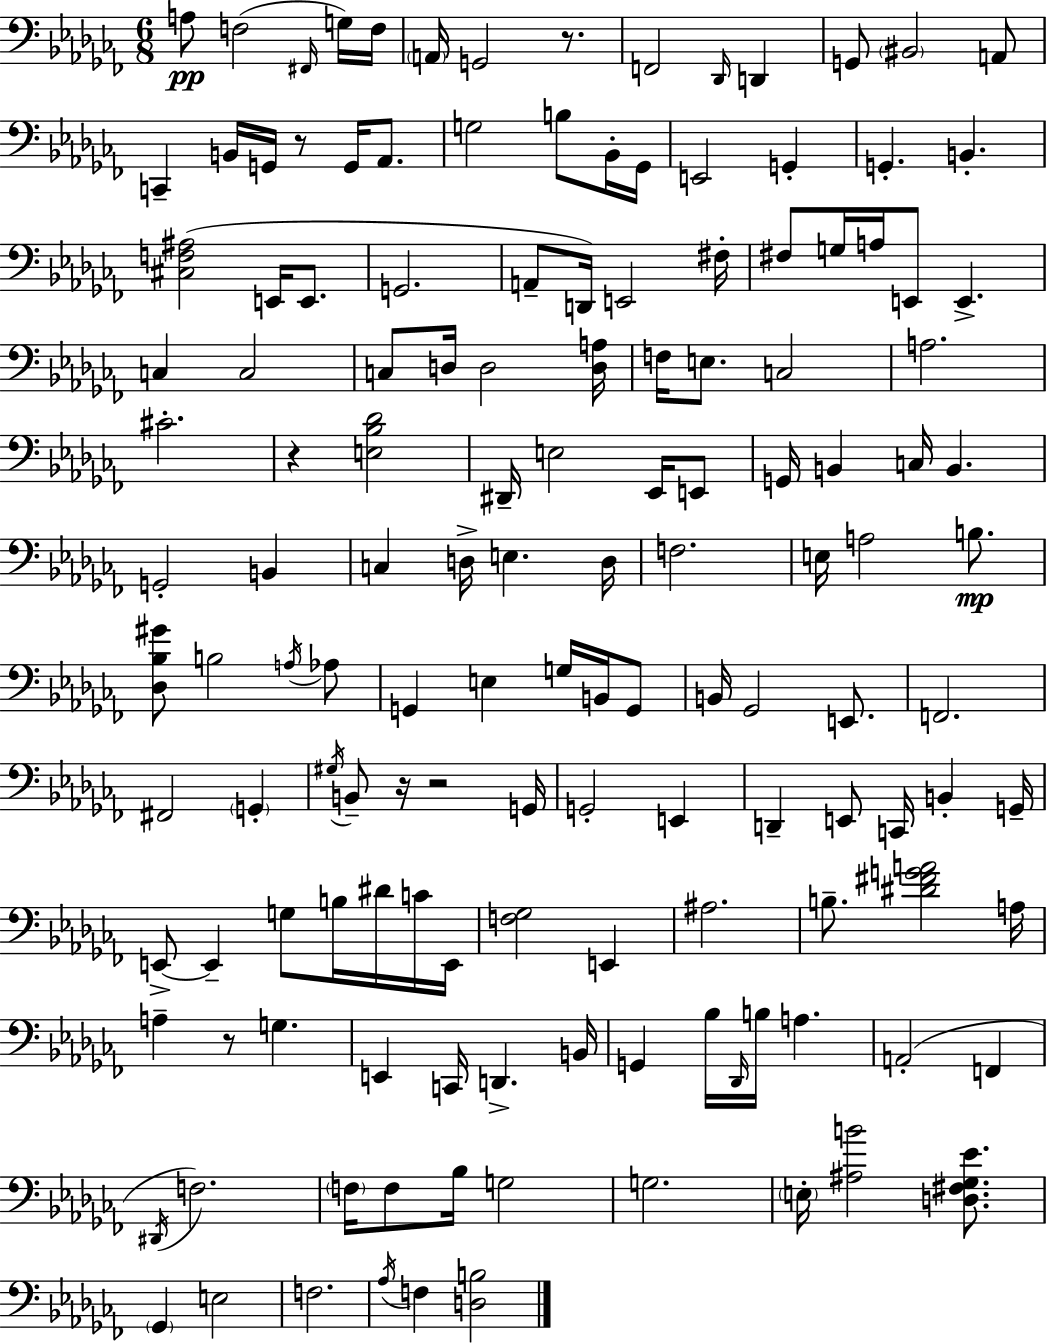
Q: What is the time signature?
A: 6/8